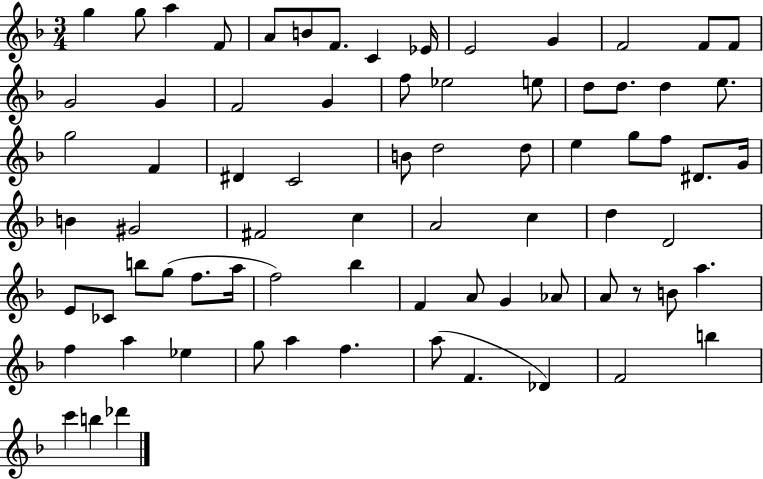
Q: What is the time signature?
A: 3/4